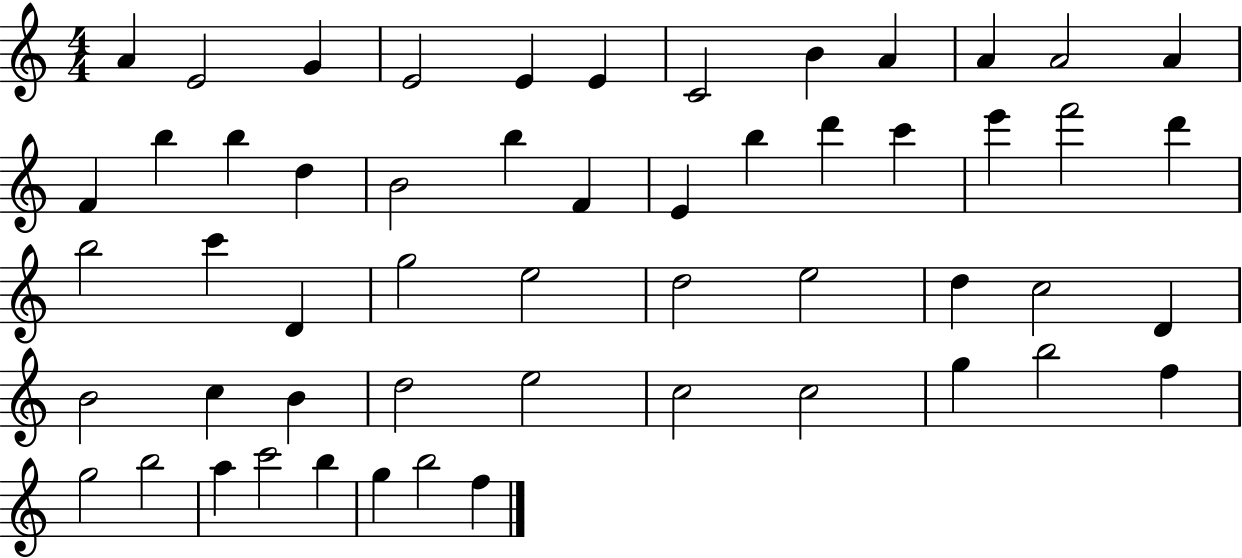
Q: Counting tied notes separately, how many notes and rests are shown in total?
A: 54